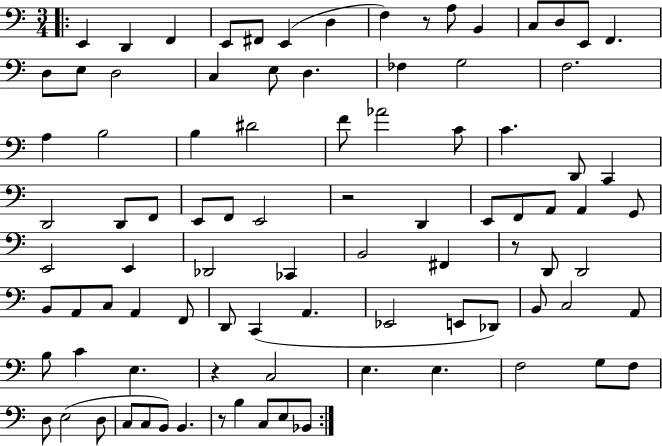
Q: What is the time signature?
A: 3/4